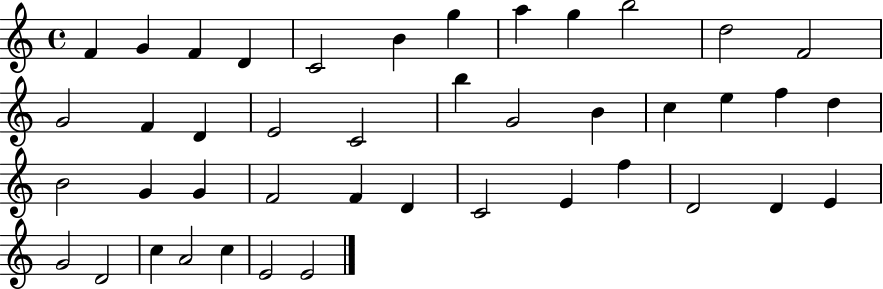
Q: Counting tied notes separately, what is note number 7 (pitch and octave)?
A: G5